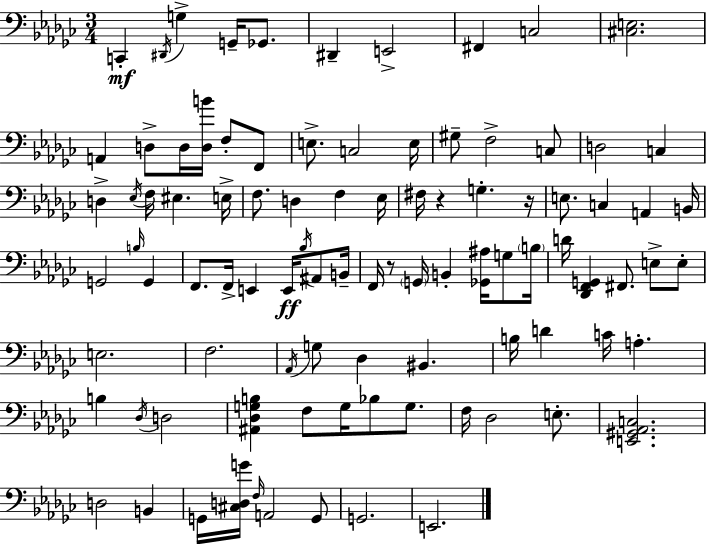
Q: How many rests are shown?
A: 3